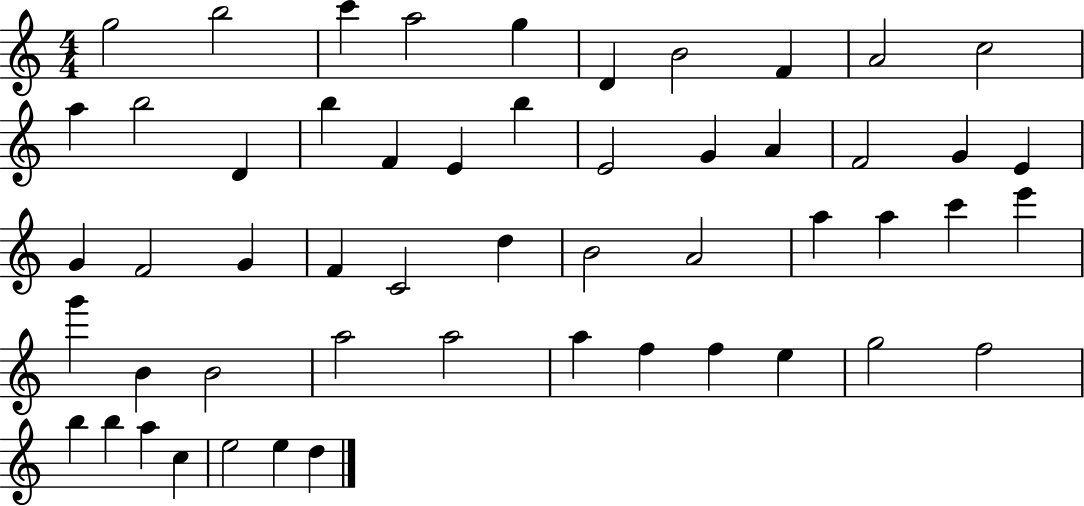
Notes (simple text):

G5/h B5/h C6/q A5/h G5/q D4/q B4/h F4/q A4/h C5/h A5/q B5/h D4/q B5/q F4/q E4/q B5/q E4/h G4/q A4/q F4/h G4/q E4/q G4/q F4/h G4/q F4/q C4/h D5/q B4/h A4/h A5/q A5/q C6/q E6/q G6/q B4/q B4/h A5/h A5/h A5/q F5/q F5/q E5/q G5/h F5/h B5/q B5/q A5/q C5/q E5/h E5/q D5/q